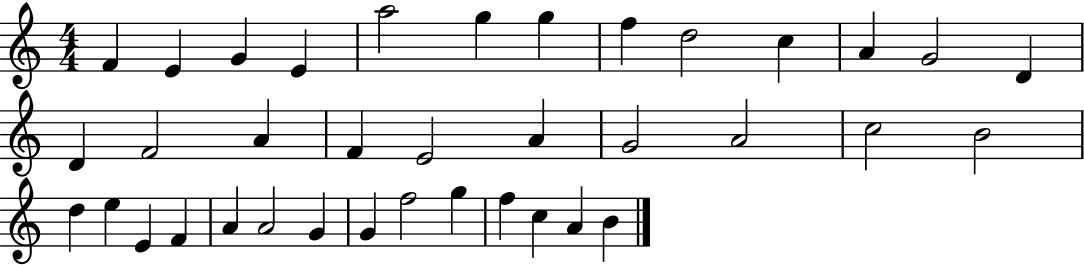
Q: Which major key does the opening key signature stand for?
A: C major